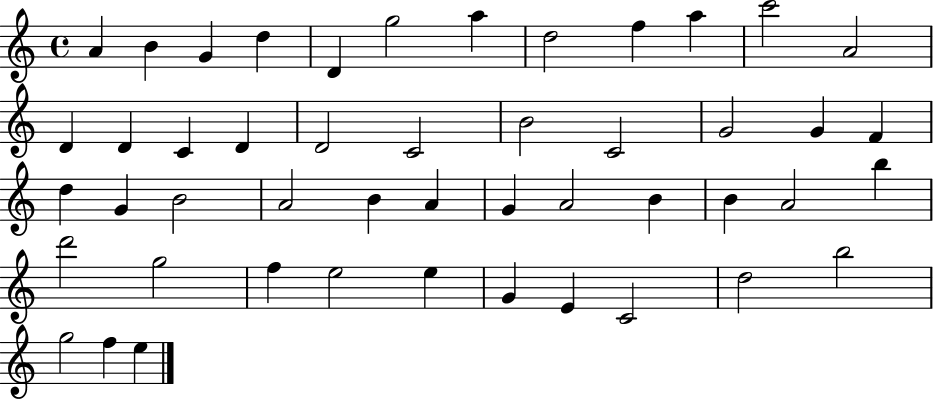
{
  \clef treble
  \time 4/4
  \defaultTimeSignature
  \key c \major
  a'4 b'4 g'4 d''4 | d'4 g''2 a''4 | d''2 f''4 a''4 | c'''2 a'2 | \break d'4 d'4 c'4 d'4 | d'2 c'2 | b'2 c'2 | g'2 g'4 f'4 | \break d''4 g'4 b'2 | a'2 b'4 a'4 | g'4 a'2 b'4 | b'4 a'2 b''4 | \break d'''2 g''2 | f''4 e''2 e''4 | g'4 e'4 c'2 | d''2 b''2 | \break g''2 f''4 e''4 | \bar "|."
}